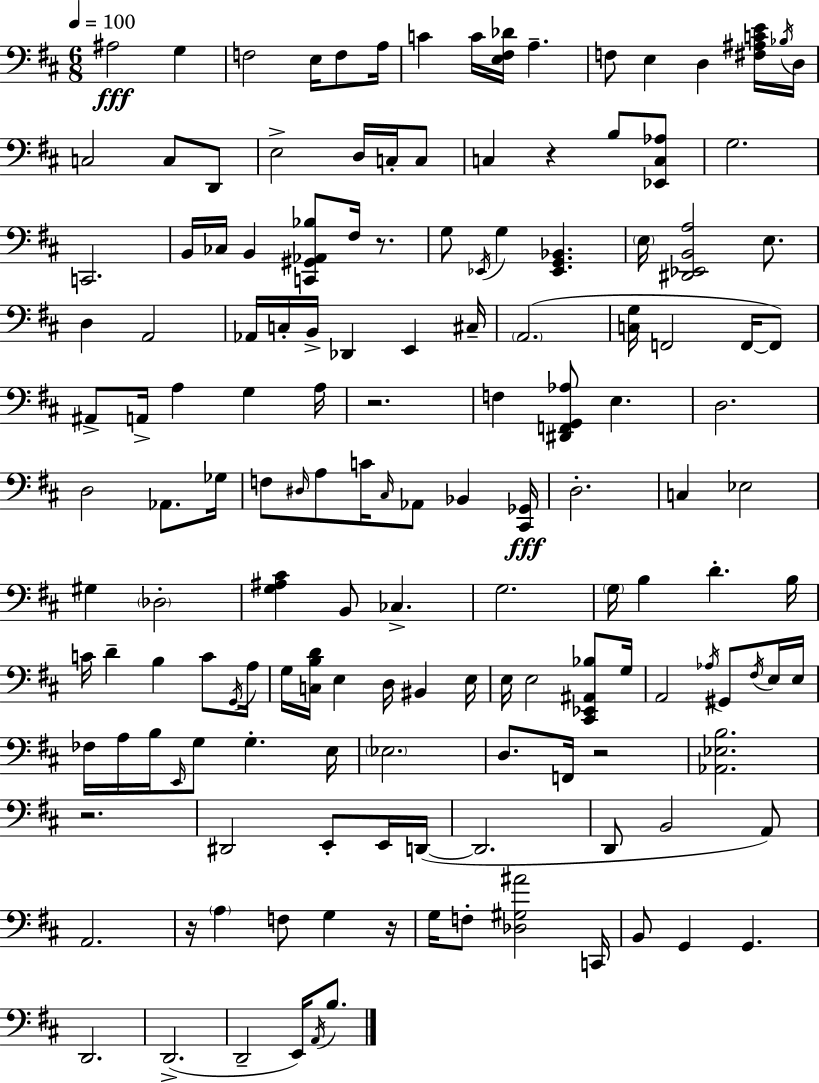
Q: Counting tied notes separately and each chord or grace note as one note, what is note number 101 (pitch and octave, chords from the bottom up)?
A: [C#2,Eb2,A#2,Bb3]